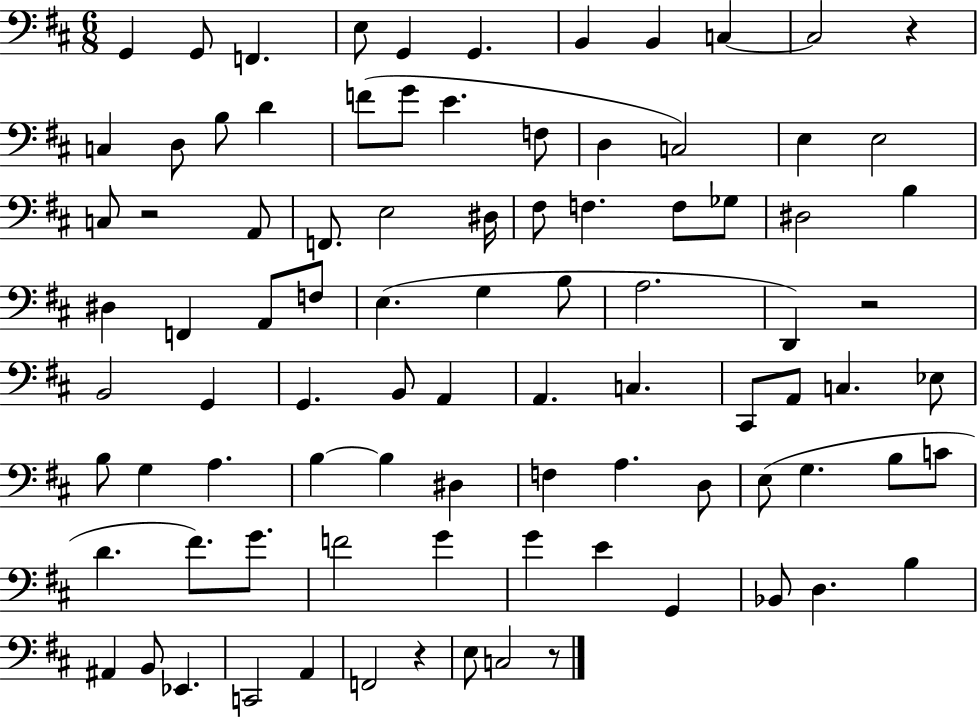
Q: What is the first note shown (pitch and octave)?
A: G2